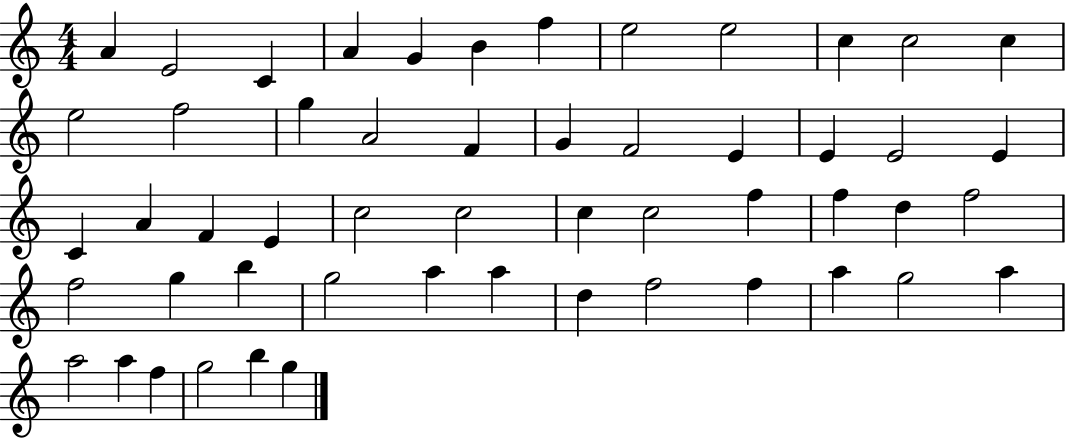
A4/q E4/h C4/q A4/q G4/q B4/q F5/q E5/h E5/h C5/q C5/h C5/q E5/h F5/h G5/q A4/h F4/q G4/q F4/h E4/q E4/q E4/h E4/q C4/q A4/q F4/q E4/q C5/h C5/h C5/q C5/h F5/q F5/q D5/q F5/h F5/h G5/q B5/q G5/h A5/q A5/q D5/q F5/h F5/q A5/q G5/h A5/q A5/h A5/q F5/q G5/h B5/q G5/q